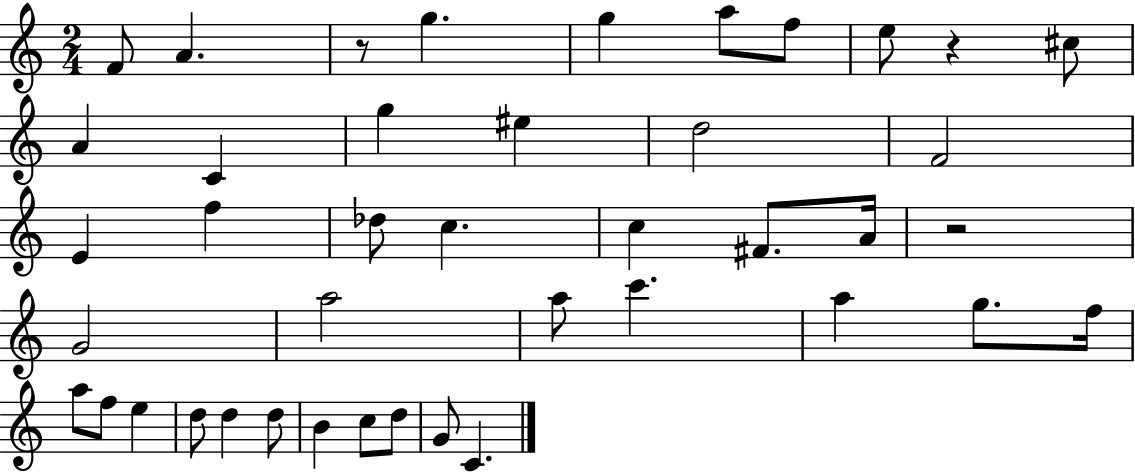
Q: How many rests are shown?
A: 3